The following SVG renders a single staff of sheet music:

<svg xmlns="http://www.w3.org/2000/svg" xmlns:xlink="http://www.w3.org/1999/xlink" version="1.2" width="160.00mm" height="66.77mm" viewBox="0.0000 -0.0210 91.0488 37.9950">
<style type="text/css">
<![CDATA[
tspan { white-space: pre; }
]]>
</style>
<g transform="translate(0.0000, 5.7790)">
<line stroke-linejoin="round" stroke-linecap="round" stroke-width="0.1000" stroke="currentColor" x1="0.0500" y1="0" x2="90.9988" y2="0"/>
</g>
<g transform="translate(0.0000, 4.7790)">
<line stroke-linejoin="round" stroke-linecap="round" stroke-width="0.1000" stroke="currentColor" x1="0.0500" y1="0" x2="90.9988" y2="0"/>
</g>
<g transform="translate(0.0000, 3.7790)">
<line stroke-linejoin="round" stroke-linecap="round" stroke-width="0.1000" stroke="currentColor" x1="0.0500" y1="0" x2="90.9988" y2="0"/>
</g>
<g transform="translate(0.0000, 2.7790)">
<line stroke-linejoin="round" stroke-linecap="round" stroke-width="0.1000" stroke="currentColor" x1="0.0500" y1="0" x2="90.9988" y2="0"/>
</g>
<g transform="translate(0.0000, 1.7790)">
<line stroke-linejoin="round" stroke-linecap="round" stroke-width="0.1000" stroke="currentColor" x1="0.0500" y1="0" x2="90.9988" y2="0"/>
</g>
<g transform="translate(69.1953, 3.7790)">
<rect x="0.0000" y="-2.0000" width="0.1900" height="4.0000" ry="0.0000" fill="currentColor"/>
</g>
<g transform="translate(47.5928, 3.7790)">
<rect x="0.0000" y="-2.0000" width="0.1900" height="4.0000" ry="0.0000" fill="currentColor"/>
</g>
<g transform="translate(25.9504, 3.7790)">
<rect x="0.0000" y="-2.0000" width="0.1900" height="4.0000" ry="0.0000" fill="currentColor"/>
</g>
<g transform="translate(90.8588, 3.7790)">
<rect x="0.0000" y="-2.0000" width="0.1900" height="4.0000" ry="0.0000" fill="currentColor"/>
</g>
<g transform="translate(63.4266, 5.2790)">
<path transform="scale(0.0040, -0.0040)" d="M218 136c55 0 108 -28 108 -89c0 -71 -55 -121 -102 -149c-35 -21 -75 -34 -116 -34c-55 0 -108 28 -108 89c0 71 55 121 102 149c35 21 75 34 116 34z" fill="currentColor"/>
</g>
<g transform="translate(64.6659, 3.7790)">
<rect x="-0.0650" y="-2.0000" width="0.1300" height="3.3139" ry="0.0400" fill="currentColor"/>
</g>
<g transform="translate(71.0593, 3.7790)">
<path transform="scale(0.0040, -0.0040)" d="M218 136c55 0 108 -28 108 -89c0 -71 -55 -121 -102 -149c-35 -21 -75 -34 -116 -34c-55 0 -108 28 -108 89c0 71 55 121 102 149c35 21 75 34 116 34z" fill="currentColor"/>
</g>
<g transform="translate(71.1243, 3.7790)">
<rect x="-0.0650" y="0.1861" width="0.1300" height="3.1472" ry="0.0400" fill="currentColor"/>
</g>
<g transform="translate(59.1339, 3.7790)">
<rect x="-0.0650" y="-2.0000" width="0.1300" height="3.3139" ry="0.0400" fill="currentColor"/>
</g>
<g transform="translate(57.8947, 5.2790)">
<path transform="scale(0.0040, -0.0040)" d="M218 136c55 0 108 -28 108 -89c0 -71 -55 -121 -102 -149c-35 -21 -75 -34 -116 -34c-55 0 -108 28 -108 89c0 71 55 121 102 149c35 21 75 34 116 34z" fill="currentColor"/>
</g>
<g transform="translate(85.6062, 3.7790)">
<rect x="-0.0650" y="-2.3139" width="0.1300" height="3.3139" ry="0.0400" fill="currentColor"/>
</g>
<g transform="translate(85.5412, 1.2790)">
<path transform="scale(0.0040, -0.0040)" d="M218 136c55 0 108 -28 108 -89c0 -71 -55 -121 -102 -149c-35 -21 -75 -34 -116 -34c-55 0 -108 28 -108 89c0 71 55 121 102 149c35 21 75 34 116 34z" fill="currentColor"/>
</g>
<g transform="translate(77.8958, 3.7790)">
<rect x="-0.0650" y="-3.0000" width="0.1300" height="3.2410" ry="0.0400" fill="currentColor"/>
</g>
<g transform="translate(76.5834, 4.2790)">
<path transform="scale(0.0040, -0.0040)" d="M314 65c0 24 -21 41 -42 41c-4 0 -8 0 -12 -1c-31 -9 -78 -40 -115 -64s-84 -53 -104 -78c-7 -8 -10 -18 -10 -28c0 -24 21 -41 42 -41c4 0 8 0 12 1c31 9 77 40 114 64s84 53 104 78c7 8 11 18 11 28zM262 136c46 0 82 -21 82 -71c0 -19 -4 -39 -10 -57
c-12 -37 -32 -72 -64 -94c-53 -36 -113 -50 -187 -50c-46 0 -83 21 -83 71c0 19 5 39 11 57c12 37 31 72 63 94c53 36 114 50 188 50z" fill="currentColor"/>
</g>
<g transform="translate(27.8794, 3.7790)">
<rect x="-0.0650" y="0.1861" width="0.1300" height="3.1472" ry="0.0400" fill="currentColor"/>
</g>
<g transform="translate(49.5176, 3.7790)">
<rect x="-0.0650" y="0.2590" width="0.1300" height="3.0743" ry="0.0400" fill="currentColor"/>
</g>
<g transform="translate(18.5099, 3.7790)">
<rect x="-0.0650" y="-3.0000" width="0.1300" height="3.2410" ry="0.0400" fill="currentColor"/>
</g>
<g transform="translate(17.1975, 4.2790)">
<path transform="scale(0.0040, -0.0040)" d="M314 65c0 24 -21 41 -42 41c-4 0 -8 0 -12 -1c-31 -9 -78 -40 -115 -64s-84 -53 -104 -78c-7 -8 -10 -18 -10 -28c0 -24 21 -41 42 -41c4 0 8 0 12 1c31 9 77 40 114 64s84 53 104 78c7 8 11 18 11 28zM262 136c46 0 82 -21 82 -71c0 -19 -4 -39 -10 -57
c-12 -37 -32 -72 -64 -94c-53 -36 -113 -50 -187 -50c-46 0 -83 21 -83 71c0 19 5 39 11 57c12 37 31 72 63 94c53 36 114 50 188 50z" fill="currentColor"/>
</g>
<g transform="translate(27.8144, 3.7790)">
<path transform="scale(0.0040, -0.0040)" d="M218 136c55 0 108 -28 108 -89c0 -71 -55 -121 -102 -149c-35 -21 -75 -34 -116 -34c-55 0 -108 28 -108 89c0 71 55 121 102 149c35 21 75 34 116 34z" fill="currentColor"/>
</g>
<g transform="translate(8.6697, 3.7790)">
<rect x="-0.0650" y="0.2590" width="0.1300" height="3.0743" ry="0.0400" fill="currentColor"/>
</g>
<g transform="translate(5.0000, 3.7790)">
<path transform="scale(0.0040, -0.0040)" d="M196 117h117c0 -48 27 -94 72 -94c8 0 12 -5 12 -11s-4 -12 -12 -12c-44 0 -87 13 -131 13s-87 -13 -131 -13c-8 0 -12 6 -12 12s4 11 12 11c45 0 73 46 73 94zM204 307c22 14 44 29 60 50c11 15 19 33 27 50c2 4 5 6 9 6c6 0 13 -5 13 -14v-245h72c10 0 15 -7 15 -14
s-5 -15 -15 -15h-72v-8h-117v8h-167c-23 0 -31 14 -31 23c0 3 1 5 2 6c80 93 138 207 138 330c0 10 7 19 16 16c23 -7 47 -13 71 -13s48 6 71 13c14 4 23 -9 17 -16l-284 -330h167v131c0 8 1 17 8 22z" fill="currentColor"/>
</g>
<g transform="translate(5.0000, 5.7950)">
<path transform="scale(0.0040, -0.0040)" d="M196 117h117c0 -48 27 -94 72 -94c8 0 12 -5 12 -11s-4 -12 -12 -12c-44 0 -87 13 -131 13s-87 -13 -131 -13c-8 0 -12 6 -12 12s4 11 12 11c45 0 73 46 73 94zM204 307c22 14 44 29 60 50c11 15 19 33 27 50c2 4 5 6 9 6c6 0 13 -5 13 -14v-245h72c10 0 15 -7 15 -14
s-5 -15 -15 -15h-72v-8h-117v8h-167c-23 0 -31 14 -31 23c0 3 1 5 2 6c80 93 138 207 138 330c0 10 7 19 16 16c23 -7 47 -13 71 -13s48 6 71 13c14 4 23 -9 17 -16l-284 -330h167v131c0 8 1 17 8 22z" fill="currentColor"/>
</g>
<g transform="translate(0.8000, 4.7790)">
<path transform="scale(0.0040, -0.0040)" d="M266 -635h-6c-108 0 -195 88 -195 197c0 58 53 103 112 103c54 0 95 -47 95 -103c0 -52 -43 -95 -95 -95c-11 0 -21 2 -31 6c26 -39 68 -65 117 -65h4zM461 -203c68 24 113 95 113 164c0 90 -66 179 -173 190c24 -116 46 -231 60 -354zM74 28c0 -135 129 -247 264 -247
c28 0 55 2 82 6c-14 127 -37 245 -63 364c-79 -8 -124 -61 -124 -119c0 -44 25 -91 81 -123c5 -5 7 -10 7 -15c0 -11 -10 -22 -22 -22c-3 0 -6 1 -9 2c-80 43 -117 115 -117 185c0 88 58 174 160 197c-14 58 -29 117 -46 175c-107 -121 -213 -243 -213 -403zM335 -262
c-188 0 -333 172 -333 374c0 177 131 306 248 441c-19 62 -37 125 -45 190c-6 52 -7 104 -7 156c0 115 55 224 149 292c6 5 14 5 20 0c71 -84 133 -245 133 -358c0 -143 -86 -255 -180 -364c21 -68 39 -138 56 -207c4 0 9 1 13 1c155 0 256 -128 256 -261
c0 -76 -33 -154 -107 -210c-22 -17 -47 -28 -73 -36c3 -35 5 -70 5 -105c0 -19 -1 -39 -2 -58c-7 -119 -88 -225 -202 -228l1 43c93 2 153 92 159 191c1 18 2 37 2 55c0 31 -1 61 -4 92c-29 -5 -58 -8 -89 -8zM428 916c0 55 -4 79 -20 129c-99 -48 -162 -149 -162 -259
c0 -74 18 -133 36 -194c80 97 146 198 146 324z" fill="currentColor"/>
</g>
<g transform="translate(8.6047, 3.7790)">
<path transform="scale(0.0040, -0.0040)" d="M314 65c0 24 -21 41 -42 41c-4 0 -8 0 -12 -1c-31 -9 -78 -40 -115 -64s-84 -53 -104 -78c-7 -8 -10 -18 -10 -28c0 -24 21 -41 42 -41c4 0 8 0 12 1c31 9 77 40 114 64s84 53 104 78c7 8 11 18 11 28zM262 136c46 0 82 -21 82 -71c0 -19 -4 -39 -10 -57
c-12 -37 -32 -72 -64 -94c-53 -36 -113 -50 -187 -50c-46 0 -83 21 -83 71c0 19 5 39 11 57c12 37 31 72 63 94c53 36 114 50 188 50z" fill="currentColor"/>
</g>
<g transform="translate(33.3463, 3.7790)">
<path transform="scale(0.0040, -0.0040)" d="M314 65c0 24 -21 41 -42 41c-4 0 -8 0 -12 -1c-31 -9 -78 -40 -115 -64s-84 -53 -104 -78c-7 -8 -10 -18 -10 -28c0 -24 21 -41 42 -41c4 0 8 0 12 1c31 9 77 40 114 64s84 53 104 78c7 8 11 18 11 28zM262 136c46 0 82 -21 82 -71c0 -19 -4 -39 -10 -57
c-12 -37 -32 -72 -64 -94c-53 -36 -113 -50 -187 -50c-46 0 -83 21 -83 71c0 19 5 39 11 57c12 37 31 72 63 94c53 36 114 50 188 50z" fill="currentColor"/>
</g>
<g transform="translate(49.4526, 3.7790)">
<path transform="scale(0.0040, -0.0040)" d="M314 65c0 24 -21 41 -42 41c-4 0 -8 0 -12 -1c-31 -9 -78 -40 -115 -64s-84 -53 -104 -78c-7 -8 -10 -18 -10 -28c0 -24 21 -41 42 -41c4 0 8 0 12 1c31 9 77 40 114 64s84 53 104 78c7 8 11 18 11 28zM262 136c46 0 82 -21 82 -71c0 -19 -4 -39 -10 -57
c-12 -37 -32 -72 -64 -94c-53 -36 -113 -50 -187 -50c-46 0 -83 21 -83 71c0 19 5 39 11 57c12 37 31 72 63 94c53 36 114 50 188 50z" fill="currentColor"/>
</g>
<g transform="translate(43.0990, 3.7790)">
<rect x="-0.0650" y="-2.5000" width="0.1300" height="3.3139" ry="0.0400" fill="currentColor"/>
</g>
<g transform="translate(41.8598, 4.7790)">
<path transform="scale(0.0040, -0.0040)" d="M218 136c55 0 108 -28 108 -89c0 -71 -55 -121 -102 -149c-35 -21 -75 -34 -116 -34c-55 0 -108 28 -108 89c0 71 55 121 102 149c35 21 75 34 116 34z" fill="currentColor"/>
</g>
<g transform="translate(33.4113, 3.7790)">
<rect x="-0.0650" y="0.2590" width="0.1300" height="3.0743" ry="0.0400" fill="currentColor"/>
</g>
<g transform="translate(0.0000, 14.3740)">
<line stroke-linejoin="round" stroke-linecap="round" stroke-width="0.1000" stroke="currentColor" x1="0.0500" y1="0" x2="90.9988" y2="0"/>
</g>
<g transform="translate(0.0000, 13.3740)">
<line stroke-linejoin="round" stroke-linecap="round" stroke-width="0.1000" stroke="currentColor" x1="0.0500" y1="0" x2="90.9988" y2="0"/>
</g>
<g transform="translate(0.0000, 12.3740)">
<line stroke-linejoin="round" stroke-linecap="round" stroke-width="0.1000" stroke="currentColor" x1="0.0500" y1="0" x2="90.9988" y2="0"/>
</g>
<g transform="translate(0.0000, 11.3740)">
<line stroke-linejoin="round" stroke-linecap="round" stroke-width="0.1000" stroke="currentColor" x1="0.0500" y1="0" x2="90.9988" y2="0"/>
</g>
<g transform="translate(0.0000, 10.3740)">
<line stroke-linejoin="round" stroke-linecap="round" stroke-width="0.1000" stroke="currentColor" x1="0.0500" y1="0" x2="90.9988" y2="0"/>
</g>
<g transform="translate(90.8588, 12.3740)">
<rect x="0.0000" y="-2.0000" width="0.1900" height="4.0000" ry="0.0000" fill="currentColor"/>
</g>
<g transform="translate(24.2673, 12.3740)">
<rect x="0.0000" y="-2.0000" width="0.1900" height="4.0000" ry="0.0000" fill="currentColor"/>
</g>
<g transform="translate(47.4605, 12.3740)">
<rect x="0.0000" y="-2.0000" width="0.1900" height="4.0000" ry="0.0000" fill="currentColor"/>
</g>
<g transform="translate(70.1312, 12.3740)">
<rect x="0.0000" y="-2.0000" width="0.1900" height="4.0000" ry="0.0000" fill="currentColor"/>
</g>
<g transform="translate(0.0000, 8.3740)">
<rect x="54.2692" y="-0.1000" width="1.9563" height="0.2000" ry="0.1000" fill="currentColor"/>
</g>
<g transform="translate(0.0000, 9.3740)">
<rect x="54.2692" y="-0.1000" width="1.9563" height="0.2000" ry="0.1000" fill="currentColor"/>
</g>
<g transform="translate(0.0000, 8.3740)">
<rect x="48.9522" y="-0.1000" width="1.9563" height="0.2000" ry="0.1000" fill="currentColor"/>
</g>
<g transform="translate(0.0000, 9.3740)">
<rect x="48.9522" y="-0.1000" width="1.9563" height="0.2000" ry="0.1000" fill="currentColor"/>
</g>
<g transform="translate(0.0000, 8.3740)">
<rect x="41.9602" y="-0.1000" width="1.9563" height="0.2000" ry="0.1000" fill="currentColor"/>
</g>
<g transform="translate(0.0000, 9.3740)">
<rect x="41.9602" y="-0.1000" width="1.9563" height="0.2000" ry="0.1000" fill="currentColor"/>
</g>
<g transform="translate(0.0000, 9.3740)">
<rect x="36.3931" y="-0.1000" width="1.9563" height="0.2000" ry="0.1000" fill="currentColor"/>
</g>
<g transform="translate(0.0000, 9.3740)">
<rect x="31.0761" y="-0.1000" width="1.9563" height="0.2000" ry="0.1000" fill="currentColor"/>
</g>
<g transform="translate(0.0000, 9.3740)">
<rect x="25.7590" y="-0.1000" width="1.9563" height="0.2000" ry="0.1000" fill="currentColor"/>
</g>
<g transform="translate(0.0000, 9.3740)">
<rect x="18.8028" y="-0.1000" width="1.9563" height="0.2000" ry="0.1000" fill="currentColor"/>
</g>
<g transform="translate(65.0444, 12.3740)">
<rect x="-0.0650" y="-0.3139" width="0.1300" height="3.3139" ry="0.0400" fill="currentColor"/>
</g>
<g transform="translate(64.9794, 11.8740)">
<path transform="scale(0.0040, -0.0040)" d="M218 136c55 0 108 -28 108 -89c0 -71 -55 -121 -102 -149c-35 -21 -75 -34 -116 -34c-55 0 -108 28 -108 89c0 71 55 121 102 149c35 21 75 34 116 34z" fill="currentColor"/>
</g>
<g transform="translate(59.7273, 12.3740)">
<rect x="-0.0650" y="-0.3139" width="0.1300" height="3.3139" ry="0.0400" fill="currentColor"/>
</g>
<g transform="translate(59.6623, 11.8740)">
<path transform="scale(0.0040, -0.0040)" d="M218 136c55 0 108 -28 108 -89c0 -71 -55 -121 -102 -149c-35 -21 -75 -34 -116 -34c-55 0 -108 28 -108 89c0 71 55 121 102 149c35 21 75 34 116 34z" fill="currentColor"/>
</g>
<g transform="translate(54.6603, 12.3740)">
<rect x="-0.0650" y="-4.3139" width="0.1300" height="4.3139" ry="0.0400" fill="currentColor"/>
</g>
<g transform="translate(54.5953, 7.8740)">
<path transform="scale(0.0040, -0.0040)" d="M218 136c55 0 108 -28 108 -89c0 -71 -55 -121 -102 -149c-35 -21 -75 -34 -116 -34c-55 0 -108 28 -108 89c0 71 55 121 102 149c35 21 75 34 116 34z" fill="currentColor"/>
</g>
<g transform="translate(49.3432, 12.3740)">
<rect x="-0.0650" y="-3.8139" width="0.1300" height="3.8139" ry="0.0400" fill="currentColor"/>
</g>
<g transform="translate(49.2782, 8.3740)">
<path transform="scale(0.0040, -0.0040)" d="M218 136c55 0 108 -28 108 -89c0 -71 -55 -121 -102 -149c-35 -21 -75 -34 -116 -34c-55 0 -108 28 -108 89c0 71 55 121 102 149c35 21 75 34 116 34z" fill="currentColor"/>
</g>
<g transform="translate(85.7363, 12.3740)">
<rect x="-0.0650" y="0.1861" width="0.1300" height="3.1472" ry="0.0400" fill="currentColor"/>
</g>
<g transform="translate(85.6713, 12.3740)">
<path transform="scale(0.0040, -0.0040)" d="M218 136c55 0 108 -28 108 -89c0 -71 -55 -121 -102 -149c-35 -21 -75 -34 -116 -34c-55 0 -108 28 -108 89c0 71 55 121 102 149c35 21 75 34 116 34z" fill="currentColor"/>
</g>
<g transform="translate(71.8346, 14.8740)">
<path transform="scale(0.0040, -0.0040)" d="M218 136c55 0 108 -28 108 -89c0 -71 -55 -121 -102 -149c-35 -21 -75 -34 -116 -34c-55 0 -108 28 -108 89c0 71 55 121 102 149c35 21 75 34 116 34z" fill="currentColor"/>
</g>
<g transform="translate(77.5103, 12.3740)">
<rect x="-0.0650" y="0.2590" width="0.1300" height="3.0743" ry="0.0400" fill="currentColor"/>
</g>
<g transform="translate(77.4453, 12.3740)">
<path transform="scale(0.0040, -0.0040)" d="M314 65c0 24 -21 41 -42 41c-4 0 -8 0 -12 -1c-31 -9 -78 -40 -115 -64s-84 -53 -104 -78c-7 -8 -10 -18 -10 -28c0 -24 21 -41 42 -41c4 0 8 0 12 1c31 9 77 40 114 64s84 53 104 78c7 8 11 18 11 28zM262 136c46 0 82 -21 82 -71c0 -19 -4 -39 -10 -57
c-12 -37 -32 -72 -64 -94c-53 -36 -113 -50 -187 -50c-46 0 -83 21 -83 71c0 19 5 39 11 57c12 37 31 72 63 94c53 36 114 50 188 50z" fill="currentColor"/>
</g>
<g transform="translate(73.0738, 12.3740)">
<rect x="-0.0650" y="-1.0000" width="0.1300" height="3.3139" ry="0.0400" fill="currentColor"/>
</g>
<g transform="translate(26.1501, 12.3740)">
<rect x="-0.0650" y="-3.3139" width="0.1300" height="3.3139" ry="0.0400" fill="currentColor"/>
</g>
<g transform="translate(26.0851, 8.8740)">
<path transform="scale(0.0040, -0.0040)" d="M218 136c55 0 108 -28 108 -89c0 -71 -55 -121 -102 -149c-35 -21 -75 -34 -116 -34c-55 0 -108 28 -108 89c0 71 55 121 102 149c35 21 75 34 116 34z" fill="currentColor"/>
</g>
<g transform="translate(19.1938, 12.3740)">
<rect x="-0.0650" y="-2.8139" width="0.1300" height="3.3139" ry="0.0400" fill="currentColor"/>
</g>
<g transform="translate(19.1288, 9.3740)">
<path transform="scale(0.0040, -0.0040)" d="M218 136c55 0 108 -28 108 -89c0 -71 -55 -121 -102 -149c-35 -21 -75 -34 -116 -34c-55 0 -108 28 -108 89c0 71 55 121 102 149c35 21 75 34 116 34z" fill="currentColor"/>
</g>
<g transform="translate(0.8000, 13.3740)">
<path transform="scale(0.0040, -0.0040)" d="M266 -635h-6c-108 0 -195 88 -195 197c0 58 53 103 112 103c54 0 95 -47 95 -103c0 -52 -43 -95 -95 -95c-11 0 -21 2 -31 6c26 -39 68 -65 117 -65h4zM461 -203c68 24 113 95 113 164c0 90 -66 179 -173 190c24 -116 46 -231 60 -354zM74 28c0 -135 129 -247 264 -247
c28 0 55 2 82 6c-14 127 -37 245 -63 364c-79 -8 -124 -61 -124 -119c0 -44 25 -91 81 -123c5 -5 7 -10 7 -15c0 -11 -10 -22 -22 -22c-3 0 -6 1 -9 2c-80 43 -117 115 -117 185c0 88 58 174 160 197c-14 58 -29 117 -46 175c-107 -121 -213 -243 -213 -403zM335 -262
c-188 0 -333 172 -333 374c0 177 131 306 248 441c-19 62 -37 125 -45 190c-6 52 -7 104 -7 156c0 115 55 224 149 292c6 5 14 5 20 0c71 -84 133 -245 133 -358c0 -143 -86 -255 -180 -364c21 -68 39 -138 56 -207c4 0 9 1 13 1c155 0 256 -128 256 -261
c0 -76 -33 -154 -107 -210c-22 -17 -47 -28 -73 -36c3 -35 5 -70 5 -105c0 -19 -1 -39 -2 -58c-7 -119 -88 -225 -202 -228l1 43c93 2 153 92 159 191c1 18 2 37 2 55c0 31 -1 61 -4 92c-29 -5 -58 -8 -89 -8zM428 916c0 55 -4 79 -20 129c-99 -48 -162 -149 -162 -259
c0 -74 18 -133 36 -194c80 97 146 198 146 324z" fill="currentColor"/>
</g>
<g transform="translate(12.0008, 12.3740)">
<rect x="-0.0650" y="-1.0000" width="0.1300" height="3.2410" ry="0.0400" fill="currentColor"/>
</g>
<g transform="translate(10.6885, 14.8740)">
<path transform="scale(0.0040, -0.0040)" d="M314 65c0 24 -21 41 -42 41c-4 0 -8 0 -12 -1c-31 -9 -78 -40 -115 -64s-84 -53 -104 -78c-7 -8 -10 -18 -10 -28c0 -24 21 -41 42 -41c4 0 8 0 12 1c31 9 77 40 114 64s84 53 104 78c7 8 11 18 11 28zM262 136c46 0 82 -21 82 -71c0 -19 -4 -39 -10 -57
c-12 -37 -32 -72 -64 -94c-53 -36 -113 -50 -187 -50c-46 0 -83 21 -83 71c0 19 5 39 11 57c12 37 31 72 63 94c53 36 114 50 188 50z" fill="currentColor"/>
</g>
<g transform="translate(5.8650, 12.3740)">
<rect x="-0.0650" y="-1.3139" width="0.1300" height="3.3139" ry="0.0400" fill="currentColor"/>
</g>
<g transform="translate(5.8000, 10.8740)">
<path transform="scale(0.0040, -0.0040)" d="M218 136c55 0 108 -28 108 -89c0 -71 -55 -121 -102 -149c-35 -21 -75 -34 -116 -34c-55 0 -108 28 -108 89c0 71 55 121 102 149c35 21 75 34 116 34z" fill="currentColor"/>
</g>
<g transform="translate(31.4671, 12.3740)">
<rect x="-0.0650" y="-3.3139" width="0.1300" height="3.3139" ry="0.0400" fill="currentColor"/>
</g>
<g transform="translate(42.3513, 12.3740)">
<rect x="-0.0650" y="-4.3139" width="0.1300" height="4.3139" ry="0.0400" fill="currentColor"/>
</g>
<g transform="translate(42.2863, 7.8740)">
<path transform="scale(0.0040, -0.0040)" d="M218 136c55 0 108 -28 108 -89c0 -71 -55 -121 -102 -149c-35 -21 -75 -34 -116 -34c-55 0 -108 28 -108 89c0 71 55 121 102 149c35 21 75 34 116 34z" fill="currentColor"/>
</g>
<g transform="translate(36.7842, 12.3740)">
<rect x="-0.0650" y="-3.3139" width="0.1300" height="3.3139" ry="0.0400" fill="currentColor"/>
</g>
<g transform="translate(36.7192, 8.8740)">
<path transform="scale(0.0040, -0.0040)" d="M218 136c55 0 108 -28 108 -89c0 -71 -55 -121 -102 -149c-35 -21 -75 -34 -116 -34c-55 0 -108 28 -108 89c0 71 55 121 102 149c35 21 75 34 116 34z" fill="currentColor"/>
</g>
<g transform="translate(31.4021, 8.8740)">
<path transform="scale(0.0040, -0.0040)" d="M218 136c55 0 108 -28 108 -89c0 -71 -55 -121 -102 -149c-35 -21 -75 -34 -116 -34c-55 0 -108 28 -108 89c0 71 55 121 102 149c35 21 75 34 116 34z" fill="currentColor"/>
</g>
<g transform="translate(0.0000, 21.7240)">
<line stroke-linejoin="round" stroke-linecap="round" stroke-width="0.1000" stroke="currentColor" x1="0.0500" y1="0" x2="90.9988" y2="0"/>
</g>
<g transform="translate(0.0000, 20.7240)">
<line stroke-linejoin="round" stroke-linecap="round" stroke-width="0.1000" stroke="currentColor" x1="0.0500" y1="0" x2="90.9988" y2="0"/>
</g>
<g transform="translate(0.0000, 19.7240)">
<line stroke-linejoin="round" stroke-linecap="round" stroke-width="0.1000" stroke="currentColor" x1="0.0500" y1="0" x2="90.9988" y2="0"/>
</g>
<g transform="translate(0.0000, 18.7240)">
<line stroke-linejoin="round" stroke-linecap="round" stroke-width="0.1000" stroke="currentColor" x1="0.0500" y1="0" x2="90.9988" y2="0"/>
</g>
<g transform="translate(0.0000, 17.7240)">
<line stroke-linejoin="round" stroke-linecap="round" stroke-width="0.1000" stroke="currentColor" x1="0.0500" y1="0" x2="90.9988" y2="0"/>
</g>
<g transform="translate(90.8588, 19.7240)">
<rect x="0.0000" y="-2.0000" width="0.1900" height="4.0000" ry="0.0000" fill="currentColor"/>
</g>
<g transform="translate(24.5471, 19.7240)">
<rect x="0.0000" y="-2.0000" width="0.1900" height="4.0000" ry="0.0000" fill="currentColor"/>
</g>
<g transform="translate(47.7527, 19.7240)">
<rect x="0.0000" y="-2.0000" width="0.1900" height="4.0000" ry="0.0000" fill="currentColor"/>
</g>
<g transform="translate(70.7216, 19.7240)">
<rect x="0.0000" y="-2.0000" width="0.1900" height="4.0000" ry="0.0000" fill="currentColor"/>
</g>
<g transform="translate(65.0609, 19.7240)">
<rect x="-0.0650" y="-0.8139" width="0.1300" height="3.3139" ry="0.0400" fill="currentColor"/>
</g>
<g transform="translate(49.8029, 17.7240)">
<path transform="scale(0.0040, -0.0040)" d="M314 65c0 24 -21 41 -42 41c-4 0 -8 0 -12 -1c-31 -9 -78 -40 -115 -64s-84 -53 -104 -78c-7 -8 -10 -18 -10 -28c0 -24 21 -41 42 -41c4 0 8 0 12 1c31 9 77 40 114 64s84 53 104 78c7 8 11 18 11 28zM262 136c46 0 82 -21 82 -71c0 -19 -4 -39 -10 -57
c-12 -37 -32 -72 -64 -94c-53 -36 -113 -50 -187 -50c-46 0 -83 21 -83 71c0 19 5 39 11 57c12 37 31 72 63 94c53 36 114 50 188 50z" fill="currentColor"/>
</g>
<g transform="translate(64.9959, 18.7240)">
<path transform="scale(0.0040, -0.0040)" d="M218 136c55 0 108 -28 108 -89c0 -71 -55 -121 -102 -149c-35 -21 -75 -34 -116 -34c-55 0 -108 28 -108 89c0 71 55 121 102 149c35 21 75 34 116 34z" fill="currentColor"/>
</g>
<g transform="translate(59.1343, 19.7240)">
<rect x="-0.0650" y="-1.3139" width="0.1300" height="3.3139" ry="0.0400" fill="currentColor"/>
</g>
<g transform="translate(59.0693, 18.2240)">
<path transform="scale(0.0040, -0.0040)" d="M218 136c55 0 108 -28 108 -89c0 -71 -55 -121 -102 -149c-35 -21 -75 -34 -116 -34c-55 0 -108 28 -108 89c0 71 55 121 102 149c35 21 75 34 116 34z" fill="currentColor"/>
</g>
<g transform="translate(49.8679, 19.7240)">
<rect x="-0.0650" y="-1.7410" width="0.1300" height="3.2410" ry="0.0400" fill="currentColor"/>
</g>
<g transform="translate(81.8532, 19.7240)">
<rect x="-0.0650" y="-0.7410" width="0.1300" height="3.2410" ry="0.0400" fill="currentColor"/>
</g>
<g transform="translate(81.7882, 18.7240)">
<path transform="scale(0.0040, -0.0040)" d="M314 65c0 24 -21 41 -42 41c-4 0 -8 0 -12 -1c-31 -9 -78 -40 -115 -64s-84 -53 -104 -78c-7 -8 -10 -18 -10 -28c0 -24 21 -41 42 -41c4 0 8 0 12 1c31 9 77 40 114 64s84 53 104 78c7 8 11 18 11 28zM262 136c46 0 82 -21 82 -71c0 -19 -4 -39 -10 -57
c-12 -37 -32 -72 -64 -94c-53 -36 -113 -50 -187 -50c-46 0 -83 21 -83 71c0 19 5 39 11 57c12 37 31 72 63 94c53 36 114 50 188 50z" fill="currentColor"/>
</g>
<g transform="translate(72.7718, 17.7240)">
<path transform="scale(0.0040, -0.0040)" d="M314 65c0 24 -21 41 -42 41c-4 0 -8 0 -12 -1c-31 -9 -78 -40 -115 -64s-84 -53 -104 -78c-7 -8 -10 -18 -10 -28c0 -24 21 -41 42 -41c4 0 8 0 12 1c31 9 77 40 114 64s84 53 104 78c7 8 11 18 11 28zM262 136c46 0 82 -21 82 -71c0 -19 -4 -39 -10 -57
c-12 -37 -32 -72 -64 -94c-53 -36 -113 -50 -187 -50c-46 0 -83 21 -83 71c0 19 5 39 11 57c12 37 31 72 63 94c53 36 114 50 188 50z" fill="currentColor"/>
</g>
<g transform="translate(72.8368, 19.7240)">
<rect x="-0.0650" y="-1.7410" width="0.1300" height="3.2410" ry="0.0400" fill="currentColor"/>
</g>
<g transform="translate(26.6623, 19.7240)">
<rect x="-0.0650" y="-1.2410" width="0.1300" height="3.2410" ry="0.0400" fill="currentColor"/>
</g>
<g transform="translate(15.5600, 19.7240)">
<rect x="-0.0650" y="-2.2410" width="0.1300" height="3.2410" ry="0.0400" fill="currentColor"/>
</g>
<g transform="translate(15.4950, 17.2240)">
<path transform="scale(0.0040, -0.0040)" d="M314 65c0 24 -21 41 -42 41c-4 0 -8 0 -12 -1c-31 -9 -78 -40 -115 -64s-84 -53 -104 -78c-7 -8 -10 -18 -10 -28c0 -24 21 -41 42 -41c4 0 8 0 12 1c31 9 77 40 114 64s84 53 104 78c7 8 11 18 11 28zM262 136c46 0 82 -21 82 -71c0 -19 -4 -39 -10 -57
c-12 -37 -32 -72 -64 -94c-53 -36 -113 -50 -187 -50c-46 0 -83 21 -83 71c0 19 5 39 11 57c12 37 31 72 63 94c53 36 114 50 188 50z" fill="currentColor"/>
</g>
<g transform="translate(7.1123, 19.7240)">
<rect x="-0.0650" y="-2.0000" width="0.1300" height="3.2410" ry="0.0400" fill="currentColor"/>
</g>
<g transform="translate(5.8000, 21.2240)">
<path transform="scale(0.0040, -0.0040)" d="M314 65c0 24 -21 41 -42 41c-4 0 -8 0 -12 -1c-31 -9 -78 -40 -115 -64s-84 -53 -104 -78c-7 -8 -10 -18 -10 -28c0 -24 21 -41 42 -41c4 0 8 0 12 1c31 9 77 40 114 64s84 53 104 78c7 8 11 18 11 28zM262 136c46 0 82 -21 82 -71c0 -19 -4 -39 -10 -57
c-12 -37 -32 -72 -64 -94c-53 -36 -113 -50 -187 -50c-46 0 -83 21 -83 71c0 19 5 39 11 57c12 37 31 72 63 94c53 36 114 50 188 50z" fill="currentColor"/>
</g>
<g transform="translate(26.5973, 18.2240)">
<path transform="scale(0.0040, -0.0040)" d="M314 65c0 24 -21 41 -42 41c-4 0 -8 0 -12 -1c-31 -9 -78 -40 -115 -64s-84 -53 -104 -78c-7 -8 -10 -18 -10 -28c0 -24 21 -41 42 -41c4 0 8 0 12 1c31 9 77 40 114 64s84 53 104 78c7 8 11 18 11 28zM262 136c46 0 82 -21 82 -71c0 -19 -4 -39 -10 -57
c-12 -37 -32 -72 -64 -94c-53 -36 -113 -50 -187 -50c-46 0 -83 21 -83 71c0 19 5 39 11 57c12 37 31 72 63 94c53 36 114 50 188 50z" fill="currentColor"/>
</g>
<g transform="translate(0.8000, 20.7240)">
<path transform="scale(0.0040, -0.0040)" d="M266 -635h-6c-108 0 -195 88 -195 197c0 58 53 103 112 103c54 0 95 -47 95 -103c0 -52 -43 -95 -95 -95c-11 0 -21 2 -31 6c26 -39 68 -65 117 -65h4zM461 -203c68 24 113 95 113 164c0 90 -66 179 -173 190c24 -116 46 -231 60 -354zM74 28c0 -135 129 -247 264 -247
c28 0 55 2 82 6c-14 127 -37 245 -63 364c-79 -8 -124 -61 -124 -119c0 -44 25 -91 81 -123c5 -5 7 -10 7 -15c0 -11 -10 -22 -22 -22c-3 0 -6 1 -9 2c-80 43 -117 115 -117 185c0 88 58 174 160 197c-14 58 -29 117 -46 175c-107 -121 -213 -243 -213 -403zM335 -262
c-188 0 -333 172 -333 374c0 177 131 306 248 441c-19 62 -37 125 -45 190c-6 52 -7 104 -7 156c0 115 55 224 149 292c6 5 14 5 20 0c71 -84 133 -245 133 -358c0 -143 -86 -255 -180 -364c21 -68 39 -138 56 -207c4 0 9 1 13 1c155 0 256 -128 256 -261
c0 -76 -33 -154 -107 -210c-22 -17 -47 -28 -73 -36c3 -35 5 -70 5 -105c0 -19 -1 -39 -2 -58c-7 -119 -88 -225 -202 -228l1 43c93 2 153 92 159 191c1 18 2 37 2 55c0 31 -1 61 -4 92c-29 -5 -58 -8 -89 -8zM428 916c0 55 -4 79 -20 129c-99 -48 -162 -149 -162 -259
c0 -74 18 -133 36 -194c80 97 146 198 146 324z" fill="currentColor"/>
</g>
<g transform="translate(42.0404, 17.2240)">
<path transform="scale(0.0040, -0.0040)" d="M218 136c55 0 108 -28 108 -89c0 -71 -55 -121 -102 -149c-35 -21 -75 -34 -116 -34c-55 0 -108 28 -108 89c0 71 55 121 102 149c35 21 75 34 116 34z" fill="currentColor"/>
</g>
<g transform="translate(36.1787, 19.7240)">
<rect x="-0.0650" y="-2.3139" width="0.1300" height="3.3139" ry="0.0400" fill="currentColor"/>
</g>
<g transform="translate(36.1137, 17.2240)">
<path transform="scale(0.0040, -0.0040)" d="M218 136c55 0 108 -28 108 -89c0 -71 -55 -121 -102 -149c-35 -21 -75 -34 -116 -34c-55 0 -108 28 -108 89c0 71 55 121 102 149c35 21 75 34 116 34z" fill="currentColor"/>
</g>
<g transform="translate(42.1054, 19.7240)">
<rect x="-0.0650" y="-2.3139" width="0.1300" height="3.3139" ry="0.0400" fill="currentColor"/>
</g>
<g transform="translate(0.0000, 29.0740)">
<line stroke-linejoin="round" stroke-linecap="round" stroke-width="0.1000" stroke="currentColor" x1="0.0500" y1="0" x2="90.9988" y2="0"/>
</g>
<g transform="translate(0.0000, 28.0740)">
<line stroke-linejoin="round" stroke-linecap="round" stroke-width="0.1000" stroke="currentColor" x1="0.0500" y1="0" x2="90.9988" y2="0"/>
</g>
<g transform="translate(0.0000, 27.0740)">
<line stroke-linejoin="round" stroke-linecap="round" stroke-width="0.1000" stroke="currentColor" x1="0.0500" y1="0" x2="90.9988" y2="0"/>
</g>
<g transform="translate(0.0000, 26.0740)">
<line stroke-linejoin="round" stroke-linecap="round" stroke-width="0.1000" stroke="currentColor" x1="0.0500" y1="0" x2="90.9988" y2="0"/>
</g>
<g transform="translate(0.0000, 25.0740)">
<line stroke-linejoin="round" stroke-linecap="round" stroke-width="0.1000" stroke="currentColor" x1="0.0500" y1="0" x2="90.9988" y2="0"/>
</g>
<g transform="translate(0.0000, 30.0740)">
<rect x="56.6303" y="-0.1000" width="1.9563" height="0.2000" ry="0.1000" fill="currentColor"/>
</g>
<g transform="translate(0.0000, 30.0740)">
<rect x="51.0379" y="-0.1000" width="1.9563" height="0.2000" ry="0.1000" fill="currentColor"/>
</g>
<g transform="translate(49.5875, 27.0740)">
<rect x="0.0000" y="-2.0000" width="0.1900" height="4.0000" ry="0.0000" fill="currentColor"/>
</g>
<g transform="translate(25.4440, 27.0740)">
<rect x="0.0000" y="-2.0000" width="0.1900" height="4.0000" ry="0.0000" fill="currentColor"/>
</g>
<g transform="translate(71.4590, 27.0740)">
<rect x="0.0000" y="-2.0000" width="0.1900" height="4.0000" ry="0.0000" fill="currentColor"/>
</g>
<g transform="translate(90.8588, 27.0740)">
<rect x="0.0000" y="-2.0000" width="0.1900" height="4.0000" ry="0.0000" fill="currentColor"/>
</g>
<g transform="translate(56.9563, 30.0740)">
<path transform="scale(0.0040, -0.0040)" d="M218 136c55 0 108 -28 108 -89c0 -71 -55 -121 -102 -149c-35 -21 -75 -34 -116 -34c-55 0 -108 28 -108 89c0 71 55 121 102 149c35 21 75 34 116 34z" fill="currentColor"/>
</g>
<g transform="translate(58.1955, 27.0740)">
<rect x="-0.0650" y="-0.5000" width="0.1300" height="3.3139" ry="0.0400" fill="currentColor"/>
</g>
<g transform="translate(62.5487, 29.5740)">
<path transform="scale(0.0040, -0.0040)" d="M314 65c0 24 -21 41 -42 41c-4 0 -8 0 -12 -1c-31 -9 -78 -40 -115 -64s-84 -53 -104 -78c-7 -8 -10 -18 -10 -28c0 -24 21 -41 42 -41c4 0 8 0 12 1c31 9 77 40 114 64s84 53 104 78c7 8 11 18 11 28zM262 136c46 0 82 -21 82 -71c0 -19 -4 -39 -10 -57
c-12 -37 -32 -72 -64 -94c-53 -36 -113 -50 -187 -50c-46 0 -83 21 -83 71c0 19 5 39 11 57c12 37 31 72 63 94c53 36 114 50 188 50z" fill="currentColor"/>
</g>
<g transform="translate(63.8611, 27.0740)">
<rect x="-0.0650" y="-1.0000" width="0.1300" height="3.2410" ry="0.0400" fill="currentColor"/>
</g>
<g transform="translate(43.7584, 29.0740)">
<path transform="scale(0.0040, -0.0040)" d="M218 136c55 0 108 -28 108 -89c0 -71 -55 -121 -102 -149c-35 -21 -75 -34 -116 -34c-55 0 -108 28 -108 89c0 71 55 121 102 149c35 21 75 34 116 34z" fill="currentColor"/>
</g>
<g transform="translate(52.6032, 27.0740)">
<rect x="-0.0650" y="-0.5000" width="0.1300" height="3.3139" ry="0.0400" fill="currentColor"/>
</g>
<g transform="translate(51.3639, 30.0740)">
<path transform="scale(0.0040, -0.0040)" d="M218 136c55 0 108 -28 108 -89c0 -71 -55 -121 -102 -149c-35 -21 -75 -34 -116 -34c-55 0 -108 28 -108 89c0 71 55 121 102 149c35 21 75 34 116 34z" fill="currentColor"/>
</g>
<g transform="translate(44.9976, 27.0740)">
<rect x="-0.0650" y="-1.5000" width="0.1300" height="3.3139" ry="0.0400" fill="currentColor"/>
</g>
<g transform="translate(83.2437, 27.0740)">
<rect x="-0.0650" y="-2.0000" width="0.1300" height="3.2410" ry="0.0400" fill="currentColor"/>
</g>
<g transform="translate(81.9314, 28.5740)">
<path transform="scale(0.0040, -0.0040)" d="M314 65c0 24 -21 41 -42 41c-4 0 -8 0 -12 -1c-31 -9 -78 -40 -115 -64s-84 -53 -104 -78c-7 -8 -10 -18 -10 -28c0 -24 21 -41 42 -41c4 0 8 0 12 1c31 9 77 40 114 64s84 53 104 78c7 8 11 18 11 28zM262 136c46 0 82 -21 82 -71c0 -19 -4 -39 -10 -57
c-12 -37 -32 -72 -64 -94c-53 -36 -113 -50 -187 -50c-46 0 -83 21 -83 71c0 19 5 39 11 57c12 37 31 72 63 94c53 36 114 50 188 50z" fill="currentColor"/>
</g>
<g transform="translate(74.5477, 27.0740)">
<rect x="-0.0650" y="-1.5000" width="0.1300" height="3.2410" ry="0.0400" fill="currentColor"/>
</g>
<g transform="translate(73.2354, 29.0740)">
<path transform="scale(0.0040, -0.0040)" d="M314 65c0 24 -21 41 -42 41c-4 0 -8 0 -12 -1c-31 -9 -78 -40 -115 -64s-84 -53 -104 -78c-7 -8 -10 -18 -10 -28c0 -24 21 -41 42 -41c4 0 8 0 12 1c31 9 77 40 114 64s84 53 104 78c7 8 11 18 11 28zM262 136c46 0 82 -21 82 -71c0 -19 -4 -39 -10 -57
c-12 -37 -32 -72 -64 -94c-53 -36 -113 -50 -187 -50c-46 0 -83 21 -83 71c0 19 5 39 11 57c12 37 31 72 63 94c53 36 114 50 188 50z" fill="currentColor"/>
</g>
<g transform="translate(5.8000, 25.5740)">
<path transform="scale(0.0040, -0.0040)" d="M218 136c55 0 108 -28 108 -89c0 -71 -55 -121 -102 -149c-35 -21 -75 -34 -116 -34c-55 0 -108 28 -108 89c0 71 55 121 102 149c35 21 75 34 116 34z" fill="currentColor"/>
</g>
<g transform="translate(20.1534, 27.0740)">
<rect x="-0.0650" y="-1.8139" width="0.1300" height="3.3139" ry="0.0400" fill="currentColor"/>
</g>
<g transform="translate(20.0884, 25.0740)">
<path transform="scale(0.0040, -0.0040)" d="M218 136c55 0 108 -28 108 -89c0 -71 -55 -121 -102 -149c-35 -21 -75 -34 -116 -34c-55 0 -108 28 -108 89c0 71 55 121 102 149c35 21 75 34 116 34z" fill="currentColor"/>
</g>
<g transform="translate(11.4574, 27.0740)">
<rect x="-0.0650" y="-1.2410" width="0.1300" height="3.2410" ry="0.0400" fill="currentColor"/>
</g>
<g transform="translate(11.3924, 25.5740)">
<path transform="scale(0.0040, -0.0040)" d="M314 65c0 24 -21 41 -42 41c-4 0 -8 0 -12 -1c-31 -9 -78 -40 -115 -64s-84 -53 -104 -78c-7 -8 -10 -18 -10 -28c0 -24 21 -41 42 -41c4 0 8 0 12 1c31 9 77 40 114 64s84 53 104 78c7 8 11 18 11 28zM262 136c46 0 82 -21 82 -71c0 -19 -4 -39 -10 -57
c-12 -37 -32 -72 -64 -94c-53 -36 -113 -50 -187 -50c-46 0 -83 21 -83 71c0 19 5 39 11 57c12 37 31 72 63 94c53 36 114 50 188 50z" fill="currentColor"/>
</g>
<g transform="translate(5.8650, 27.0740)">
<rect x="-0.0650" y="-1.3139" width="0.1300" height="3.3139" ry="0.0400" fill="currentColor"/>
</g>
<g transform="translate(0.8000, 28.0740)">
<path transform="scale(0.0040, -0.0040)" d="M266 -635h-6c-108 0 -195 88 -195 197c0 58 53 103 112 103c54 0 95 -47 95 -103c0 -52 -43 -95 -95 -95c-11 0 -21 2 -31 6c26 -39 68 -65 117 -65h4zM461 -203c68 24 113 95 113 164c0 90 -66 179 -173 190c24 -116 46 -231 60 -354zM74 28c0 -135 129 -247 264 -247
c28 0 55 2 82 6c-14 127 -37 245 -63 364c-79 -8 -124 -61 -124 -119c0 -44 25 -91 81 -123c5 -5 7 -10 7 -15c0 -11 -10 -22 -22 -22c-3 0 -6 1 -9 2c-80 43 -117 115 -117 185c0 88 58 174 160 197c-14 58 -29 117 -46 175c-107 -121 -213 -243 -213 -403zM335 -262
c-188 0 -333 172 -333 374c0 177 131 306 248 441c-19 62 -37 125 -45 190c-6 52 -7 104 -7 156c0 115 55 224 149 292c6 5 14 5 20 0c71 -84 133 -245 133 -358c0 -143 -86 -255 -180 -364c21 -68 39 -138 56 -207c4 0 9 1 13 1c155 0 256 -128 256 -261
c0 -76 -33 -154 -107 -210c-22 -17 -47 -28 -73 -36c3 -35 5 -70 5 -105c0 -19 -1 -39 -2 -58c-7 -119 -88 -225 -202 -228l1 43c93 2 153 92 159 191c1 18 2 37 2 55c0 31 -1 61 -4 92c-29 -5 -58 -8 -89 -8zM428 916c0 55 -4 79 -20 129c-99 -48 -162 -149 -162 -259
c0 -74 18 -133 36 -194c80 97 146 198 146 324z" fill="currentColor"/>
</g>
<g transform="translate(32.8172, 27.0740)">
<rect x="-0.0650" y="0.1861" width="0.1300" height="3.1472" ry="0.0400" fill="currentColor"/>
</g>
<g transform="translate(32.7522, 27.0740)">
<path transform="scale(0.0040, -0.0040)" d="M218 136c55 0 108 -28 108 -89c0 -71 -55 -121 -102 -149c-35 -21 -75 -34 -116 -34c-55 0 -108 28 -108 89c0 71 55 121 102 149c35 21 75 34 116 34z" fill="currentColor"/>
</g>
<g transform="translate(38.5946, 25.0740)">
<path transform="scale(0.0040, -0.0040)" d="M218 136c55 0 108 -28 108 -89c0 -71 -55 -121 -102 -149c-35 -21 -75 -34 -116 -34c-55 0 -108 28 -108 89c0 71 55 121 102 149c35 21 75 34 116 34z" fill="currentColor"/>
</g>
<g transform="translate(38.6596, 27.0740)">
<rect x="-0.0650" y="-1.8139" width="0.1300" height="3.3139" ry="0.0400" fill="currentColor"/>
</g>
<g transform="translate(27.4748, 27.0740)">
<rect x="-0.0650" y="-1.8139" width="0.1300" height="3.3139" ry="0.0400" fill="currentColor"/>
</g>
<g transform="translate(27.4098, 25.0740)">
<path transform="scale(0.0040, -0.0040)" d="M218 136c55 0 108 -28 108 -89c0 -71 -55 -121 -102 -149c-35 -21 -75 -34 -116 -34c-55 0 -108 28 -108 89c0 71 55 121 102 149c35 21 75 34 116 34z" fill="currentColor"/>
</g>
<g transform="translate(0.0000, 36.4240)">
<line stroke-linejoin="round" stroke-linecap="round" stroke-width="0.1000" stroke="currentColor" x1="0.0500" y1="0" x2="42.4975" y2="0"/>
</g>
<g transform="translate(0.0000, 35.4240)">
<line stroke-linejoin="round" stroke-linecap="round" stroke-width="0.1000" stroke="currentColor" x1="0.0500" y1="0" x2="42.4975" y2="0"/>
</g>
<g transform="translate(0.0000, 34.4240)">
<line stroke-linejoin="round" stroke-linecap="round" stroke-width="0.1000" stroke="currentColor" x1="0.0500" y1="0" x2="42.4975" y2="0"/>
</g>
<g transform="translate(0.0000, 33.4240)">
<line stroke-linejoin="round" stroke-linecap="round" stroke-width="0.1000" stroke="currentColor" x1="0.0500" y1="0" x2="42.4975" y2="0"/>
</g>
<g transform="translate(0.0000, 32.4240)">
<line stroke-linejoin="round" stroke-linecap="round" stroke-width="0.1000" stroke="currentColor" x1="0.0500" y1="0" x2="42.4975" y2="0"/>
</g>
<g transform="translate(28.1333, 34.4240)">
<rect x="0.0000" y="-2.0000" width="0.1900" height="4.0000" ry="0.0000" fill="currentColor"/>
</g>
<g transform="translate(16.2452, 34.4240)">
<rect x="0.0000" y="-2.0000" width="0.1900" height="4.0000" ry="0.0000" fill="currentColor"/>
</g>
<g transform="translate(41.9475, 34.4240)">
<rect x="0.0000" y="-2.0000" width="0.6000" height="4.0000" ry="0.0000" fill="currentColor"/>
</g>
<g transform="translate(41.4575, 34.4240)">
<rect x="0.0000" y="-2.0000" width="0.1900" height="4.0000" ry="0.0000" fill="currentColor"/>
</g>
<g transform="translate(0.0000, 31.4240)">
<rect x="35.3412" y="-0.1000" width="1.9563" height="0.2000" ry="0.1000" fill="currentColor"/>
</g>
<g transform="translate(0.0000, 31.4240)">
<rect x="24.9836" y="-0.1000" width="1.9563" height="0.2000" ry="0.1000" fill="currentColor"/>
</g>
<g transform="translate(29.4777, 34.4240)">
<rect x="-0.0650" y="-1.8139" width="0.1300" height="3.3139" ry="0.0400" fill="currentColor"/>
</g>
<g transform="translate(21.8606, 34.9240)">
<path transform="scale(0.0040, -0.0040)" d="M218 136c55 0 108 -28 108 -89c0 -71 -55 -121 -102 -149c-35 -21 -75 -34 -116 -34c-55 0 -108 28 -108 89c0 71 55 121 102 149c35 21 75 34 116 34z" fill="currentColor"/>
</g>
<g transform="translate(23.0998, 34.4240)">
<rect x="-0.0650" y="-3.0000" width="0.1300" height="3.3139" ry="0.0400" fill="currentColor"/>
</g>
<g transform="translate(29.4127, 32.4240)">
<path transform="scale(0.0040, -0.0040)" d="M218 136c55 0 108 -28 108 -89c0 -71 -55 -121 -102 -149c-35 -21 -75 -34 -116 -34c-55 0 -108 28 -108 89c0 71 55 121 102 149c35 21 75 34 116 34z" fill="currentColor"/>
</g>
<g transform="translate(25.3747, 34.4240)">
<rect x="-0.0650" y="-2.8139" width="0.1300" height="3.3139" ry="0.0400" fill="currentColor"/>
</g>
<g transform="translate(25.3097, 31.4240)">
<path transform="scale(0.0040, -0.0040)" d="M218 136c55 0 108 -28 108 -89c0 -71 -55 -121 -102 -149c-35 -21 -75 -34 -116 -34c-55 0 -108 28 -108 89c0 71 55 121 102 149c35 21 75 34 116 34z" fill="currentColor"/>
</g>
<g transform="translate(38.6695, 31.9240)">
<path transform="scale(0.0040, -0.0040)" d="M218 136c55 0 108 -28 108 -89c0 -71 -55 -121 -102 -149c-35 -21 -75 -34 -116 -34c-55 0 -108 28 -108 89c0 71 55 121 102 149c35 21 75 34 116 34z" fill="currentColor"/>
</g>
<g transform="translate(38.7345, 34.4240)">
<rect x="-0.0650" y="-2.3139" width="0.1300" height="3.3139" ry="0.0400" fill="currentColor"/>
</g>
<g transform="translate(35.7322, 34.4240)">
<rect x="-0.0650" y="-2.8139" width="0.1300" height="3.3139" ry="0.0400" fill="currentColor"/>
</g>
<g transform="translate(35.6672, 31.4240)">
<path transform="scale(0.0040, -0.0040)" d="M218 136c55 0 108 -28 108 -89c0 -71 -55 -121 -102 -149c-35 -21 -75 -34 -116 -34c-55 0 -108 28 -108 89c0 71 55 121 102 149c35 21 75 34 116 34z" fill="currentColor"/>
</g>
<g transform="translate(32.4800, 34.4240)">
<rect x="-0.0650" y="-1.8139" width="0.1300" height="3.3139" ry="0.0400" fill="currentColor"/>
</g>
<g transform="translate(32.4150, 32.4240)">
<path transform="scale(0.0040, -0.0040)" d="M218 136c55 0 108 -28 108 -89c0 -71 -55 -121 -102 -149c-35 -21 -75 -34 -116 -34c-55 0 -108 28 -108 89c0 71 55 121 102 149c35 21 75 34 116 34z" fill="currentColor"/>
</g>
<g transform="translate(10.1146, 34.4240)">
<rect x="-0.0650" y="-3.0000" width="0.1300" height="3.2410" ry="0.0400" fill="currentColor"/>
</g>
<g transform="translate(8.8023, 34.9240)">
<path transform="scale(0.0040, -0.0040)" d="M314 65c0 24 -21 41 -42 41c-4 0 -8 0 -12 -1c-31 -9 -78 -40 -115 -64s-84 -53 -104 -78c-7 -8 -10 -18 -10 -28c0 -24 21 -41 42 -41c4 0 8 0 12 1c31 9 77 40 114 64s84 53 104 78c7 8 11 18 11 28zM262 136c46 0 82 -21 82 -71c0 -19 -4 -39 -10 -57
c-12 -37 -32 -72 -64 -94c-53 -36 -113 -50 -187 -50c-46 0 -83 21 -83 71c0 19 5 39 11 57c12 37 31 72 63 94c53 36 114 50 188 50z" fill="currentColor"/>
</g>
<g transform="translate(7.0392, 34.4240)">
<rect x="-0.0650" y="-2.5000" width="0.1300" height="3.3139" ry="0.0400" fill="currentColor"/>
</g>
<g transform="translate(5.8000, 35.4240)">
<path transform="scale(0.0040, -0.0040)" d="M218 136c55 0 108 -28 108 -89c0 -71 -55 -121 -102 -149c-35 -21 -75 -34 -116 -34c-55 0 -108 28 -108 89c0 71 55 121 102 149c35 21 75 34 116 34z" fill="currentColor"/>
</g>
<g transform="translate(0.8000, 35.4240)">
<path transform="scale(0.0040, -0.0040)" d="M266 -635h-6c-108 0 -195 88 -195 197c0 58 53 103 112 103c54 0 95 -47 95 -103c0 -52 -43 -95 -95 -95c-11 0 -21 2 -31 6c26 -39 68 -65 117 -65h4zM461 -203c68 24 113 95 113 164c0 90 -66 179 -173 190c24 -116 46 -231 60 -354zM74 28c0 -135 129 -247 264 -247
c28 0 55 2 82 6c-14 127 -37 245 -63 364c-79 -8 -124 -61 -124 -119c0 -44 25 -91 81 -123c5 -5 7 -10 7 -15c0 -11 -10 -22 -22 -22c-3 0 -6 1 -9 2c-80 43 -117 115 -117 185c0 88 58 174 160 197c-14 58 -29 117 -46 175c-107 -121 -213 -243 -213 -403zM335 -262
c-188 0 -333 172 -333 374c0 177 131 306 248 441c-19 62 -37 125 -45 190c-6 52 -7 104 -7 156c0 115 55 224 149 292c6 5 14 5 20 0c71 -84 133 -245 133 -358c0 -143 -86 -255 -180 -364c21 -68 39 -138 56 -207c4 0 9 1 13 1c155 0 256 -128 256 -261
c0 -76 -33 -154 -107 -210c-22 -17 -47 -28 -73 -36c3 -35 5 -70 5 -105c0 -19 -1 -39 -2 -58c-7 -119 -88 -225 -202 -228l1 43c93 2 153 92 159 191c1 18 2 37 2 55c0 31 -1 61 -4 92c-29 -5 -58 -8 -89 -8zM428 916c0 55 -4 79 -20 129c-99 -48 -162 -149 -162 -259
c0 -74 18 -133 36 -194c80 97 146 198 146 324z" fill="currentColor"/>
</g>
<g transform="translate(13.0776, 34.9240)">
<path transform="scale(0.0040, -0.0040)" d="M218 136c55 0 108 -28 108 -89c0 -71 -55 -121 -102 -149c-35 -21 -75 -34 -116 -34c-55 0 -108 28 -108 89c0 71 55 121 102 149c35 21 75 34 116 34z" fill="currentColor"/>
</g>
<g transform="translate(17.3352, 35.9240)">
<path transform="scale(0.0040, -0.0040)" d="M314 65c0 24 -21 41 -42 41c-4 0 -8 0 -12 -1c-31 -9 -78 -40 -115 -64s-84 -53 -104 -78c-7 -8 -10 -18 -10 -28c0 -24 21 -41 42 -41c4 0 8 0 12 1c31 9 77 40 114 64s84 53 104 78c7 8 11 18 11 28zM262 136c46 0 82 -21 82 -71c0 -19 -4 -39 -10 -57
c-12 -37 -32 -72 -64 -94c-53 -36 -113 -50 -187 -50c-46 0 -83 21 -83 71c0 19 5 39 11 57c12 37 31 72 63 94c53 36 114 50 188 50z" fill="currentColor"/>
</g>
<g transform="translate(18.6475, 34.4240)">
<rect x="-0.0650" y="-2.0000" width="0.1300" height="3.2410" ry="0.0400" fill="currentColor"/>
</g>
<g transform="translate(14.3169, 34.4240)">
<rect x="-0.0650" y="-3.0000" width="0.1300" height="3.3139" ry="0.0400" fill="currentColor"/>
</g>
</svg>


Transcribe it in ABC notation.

X:1
T:
M:4/4
L:1/8
K:C
B4 A4 | B2 B4 G2 | B4 F2 F2 | B2 A4 g2 |
e2 D4 a2 | b2 b2 b2 d'2 | c'2 d'2 c2 c2 | D2 B4 B2 |
F4 g4 | e4 g2 g2 | f4 e2 d2 | f4 d4 |
e2 e4 f2 | f2 B2 f2 E2 | C2 C2 D4 | E4 F4 |
G2 A4 A2 | F4 A2 a2 | f2 f2 a2 g2 |]